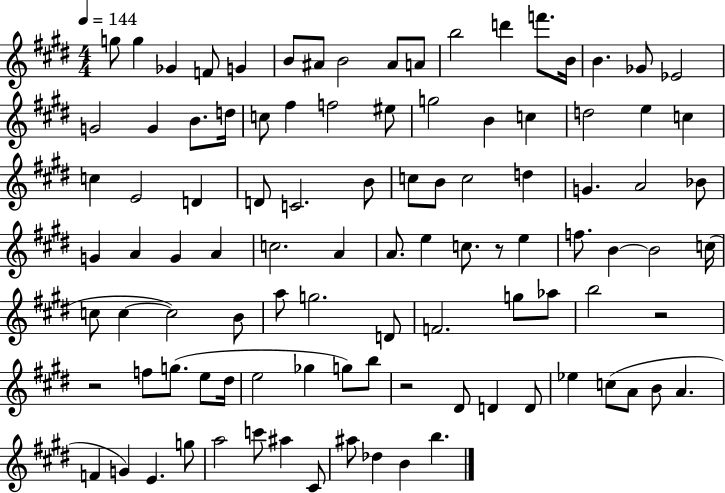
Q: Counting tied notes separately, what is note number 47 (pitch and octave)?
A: G4